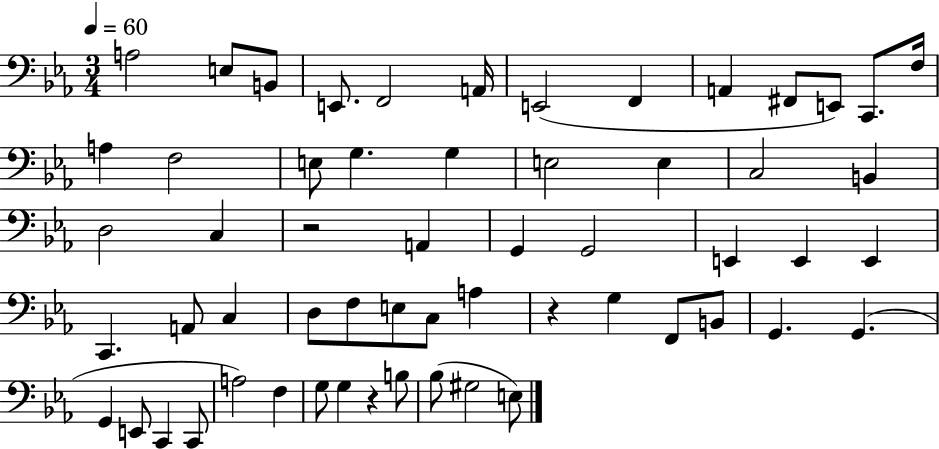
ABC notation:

X:1
T:
M:3/4
L:1/8
Q:1/4=60
K:Eb clef=bass
=A,4 =E, =B,, | =E,,3/2 F,,4 =A,,/2 | (=E,,4 F,,2 | =A,,2 ^F,, =E,,) C,,3/2 =F,/2 |
=A,2 F,4 | =E, G,3 G,2 | =E,4 =E,2 | C,4 =B,,2 |
D,4 C,2 | z4 =A,,2 | G,,2 G,,4 | =E,,2 =E,,2 =E,,2 |
C,,3 =A,, C,2 | D, F, =E, C, =A,2 | z2 G,2 F,, =B,, | G,,3 (G,,3 |
G,,2 =E,, C,,2 C,, | =A,4) F,2 | G, G,2 z2 =B, | (B, ^G,4 =E,) |]